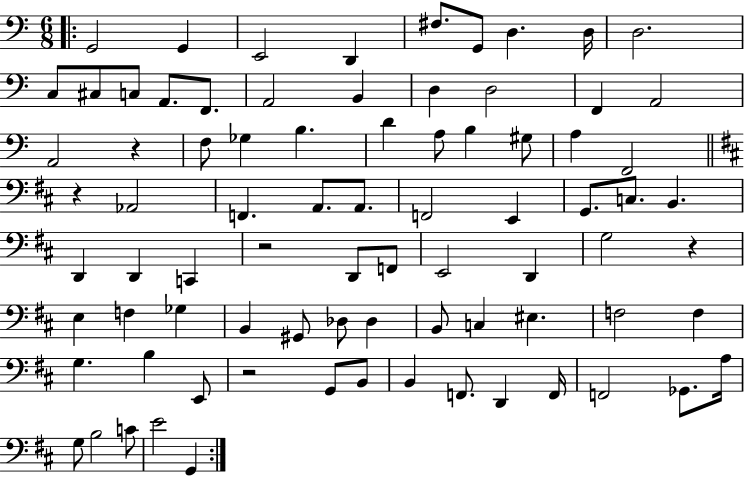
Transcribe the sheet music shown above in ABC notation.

X:1
T:
M:6/8
L:1/8
K:C clef=bass
|: G,,4 G,,2 | E,,4 D,,2 | ^F,3/2 G,, D,3 D,/2 | D,6 |
C, ^C, =C, A,,3/2 F,,3/2 | A,,4 B,,2 | D,2 D,4 | F,,2 A,,4 |
A,,4 z2 | F, _G,2 B,3 | D2 A, B,2 ^G, | A,2 F,,4 ||
K:Bm clef=bass
z2 _A,,4 | =F,,3 A,,3/2 A,,3/2 | =F,,4 E,,2 | G,,3/2 =C,3/2 B,,3 |
D,,2 D,,2 =C,,2 | z4 D,, =F,, | E,,4 D,,2 | G,4 z2 |
E,2 =F,2 _G,2 | B,,2 ^G,, _D, _D,2 | B,, =C,2 ^E,3 | =F,4 =F,2 |
G,3 B,2 E,, | z4 G,, B,, | B,,2 =F,,3/2 D,,2 =F,,/2 | =F,,4 _G,,3/2 A,/2 |
G, B,4 =C | E4 G,,2 :|